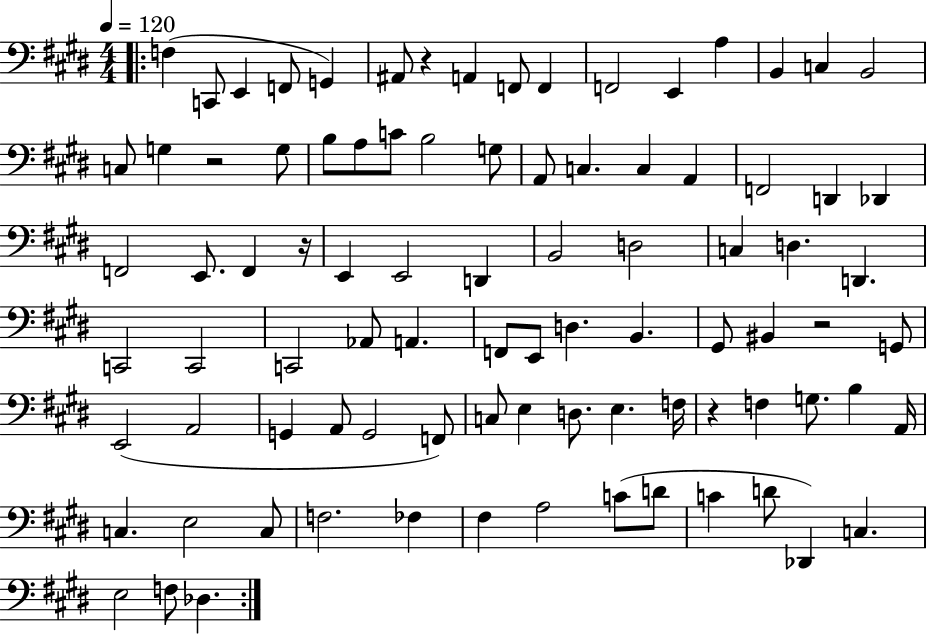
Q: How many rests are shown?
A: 5